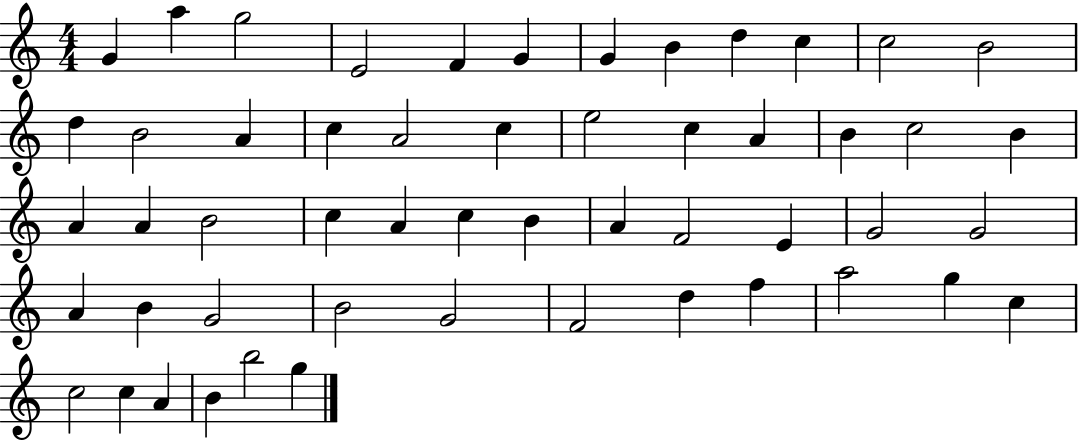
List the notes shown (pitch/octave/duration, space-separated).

G4/q A5/q G5/h E4/h F4/q G4/q G4/q B4/q D5/q C5/q C5/h B4/h D5/q B4/h A4/q C5/q A4/h C5/q E5/h C5/q A4/q B4/q C5/h B4/q A4/q A4/q B4/h C5/q A4/q C5/q B4/q A4/q F4/h E4/q G4/h G4/h A4/q B4/q G4/h B4/h G4/h F4/h D5/q F5/q A5/h G5/q C5/q C5/h C5/q A4/q B4/q B5/h G5/q